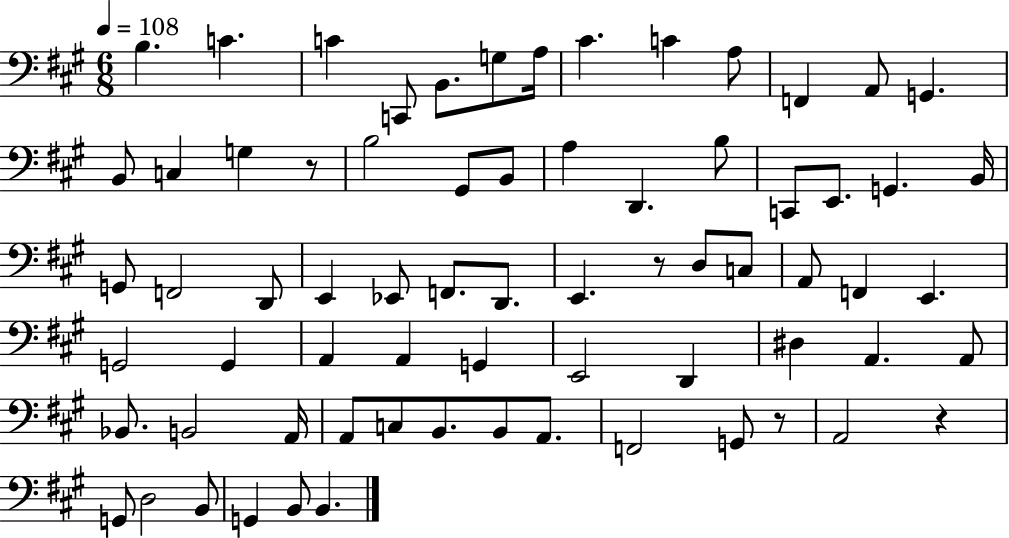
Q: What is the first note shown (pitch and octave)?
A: B3